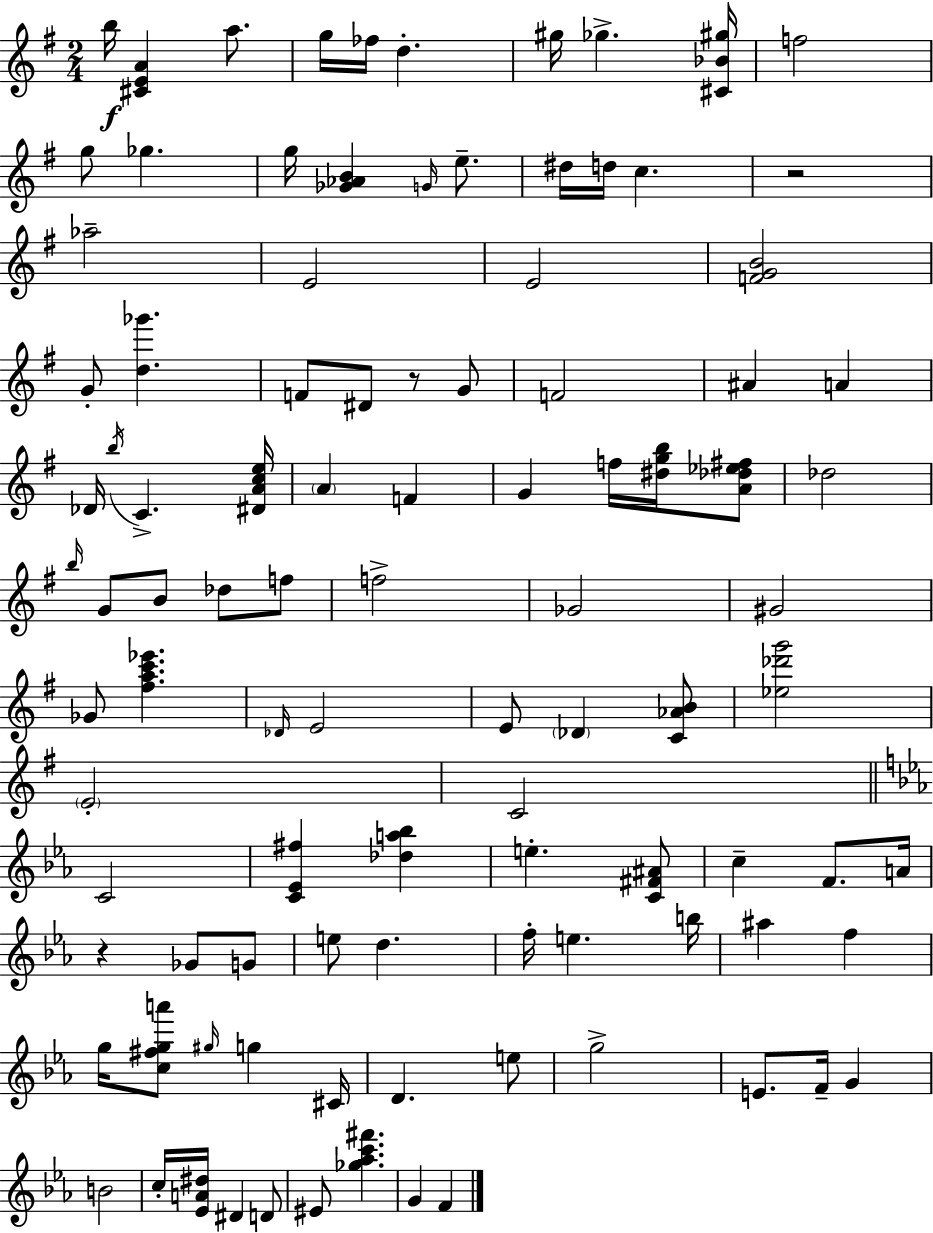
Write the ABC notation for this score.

X:1
T:
M:2/4
L:1/8
K:G
!f!b/2 [^CEA]2 a3/2 | g/2 _f/2 .d3 | ^g/2 !accent!_g3 [^C_B^g]/2 | =f4 |
g _g3 | g/2 [_G_AB]2 {=G/2} !tenuto!e3/2 | ^d/2 =d/2 c3 | z4 |
!tenuto!_a4 | E4 | E4 | [=FGB]4 |
.G [d_g']3 | =F ^D z G | =F4 | ^A2 =A2 |
_D/2 {/b/2} !accent!C3 [^DAce]/2 | A2 =F2 | G2 =f/2 [^dgb]/2 [A_d_e^f] | _d4 |
{b/2} G B _d =f | !accent!=f4 | _G4 | ^G4 |
_G [fac'_e']3 | {_D/2} E4 | E _D2 [C_AB] | [_e_d'g']4 |
.E4 | C4 ||
K:Eb
C4 | [CE^f]2 [_d=ab]2 | .=e3 [C^F^A] | !tenuto!c2 F3/2 =A/2 |
z2 _G =G | =e d3 | .f/2 =e3 =b/2 | ^a2 f2 |
g/2 [c^fg=a'] {^g/2} =g2 ^C/2 | D3 =e | !accent!g4 | =E3/2 !tenuto!F/2 G2 |
=B4 | .c/2 [E=A^d]/2 ^D2 =D | ^E [_gac'^f']3 | G2 F2 |]